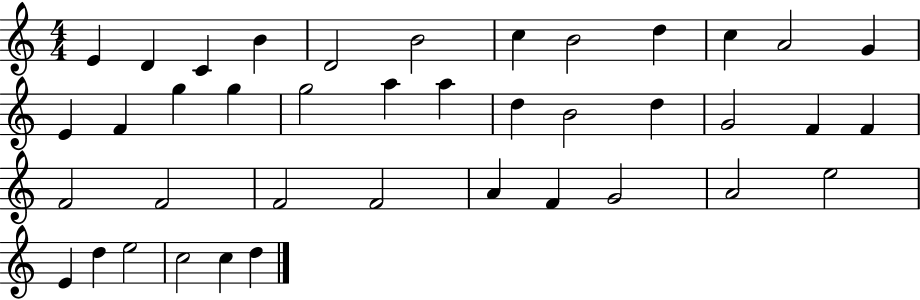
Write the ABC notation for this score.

X:1
T:
M:4/4
L:1/8
K:C
E2 D2 C2 B2 | D4 B4 | c2 B4 d2 | c2 A4 G2 |
E2 F2 g2 g2 | g4 a2 a2 | d2 B4 d2 | G4 F2 F2 |
F4 F4 | F4 F4 | A2 F2 G4 | A4 e4 |
E2 d2 e4 | c4 c2 d2 |]